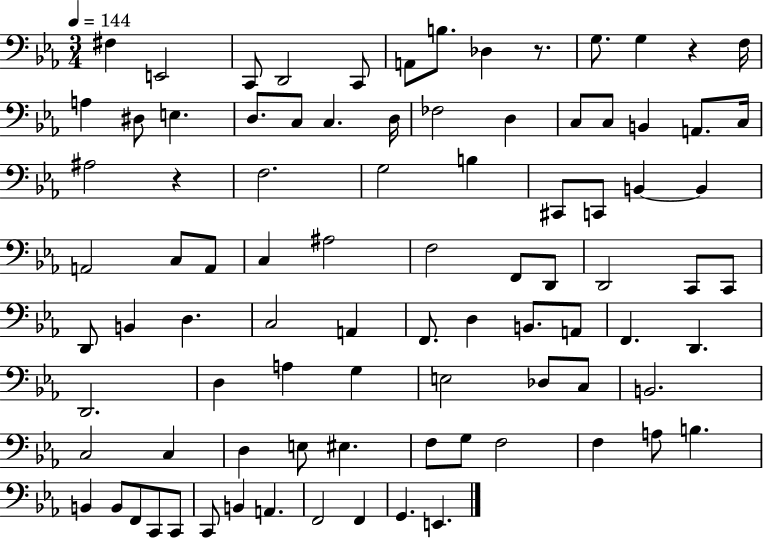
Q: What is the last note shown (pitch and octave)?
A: E2